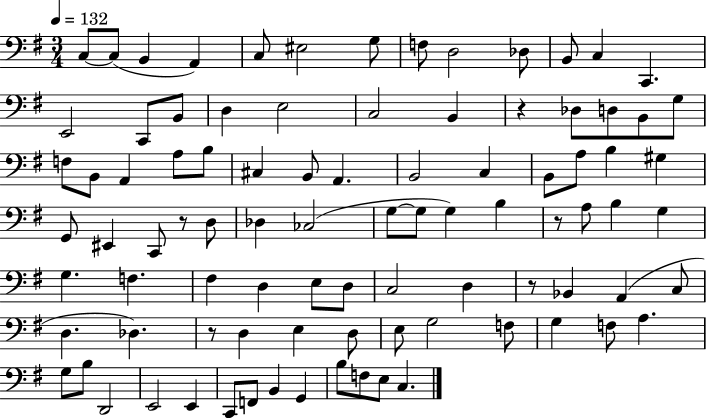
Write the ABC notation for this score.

X:1
T:
M:3/4
L:1/8
Q:1/4=132
K:G clef=bass
C,- (C, B,,2 A,,2) | C, ^E,4 G, | =F, D,4 _D, | B,, C,2 C,,3 |
E,,4 C,, B,, | D,2 E,4 | C,4 B,,2 | z2 _D, =D, B,, G, |
=F, B,, A,,2 A, B, | ^C,2 B,, A,,3 | B,,4 C,2 | B,, A, B,2 ^G,2 |
G,, ^E,,2 C,, z D, | _D,2 (_C,4 | G,- G, G,2) B,2 | z A, B,2 G,2 |
G,3 =F,3 | F,2 D,2 E, D, | C,4 D,2 | z _B,,2 (A,,2 C, |
D,3 _D,3) | z D,2 E,2 D, | E, G,4 =F, | G,2 =F, A,3 |
G, B, D,,4 | E,,4 E,,2 | C,, =F,, B,,2 G,,2 | B, =F, E, C,3 |]